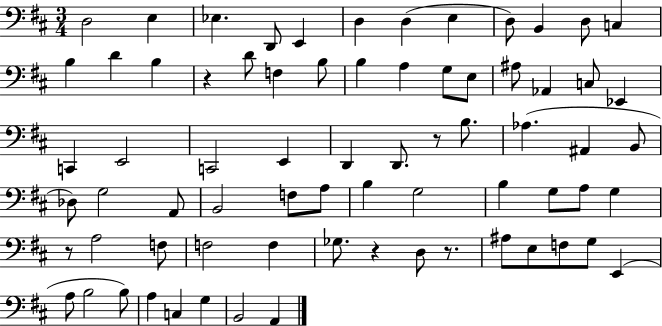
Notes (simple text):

D3/h E3/q Eb3/q. D2/e E2/q D3/q D3/q E3/q D3/e B2/q D3/e C3/q B3/q D4/q B3/q R/q D4/e F3/q B3/e B3/q A3/q G3/e E3/e A#3/e Ab2/q C3/e Eb2/q C2/q E2/h C2/h E2/q D2/q D2/e. R/e B3/e. Ab3/q. A#2/q B2/e Db3/e G3/h A2/e B2/h F3/e A3/e B3/q G3/h B3/q G3/e A3/e G3/q R/e A3/h F3/e F3/h F3/q Gb3/e. R/q D3/e R/e. A#3/e E3/e F3/e G3/e E2/q A3/e B3/h B3/e A3/q C3/q G3/q B2/h A2/q